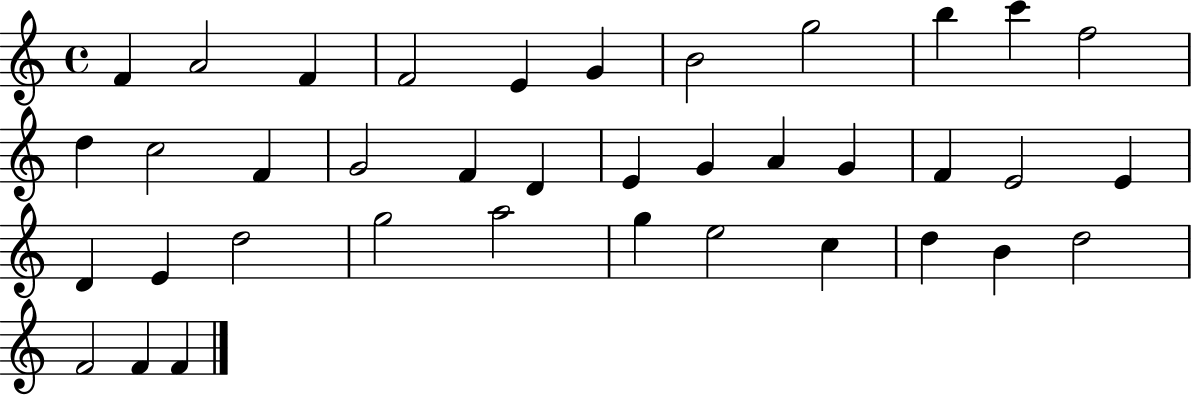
F4/q A4/h F4/q F4/h E4/q G4/q B4/h G5/h B5/q C6/q F5/h D5/q C5/h F4/q G4/h F4/q D4/q E4/q G4/q A4/q G4/q F4/q E4/h E4/q D4/q E4/q D5/h G5/h A5/h G5/q E5/h C5/q D5/q B4/q D5/h F4/h F4/q F4/q